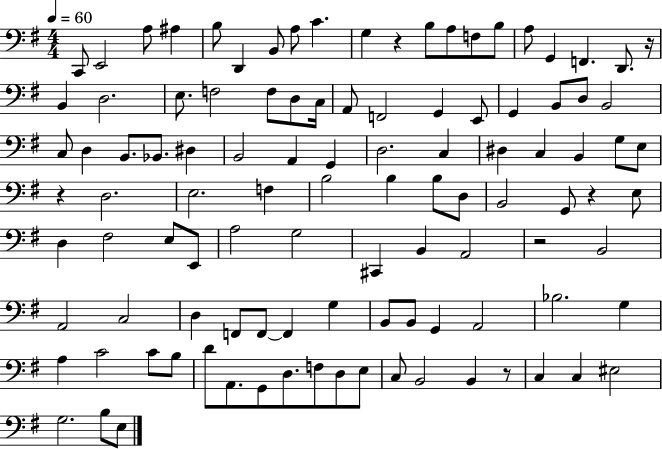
X:1
T:
M:4/4
L:1/8
Q:1/4=60
K:G clef=bass
C,, E,,4 A, ^A,2 | B, D,,2 B,, A, C3 | G,2 z2 B, A, =F, B, | A, G,,2 =F,,3 D,,3/2 z/2 |
B,,2 D,6 | E,3/2 =F,4 =F, D, C,/2 | A,, =F,,4 G,,2 E,, | G,,2 B,, D, B,,4 |
C, D,2 B,,3/2 _B,,3/2 ^D,2 | B,,4 A,,2 G,,2 | D,6 C,2 | ^D,2 C,2 B,,2 G, E, |
z2 D,6 | E,6 =F,2 | B,4 B,2 B, D, | B,,4 G,, z2 E, |
D,2 F,4 E, E,, | A,4 G,4 | ^C,,2 B,,2 A,,4 | z4 B,,4 |
A,,4 C,4 | D,2 =F,, =F,,- =F,,2 G,2 | B,, B,, G,,2 A,,4 | _B,6 G,2 |
A,2 C4 C B, | D A,,3/2 G,, D,3/2 =F, D, E, | C, B,,4 B,,2 z | C,2 C,2 ^E,4 |
G,6 B, E, |]